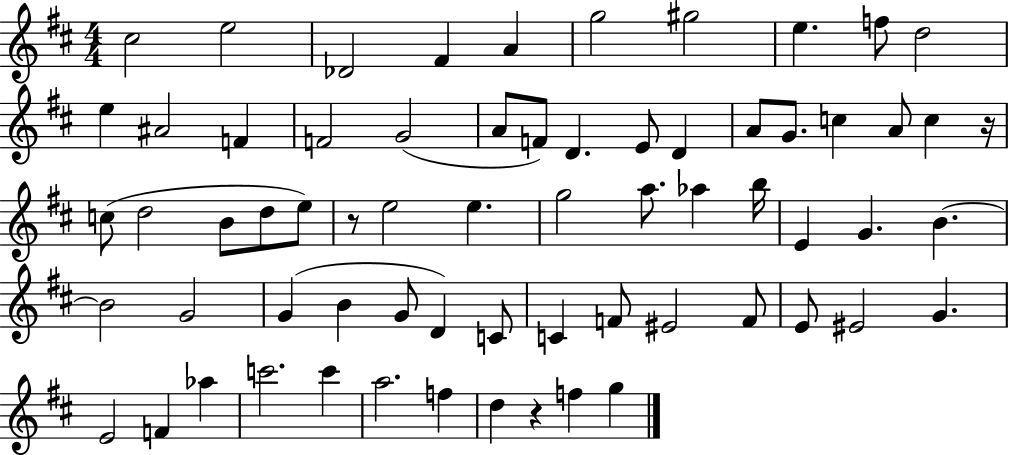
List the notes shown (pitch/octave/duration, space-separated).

C#5/h E5/h Db4/h F#4/q A4/q G5/h G#5/h E5/q. F5/e D5/h E5/q A#4/h F4/q F4/h G4/h A4/e F4/e D4/q. E4/e D4/q A4/e G4/e. C5/q A4/e C5/q R/s C5/e D5/h B4/e D5/e E5/e R/e E5/h E5/q. G5/h A5/e. Ab5/q B5/s E4/q G4/q. B4/q. B4/h G4/h G4/q B4/q G4/e D4/q C4/e C4/q F4/e E#4/h F4/e E4/e E#4/h G4/q. E4/h F4/q Ab5/q C6/h. C6/q A5/h. F5/q D5/q R/q F5/q G5/q